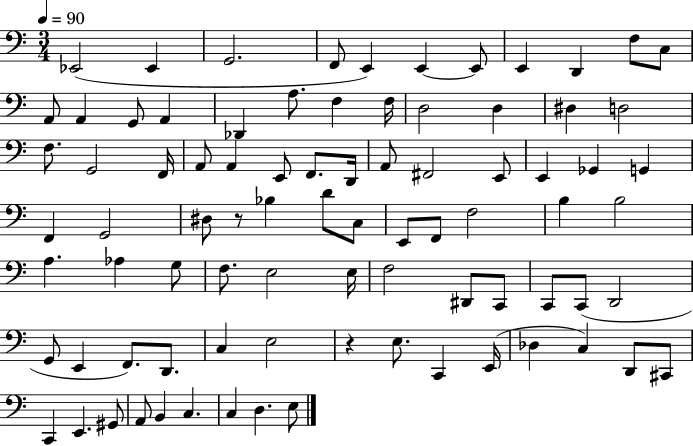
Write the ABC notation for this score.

X:1
T:
M:3/4
L:1/8
Q:1/4=90
K:C clef=bass
(_E,,4 _E,,2 | G,,6 | F,, E,,2) E,,2- E,, | E,,2 D,,2 F, C, |
A,, A,,2 G,, A,,2 | _D,,2 A,3/2 F,2 F,/2 | D,4 D,2 | ^D,2 =D,4 |
F,3/2 G,,4 F,,/2 | A,, A,,2 E,, F,,3/2 D,,/2 | A,, ^F,,4 E,, | E,,2 _G,,2 =G,,2 |
F,,2 G,,4 | ^D, z _B,2 =D C, | E,, F,, F,4 | B,2 B,4 |
A,3 _A,2 G, | F,3/2 E,4 E,/2 | F,4 ^D,, C,, | C,, (C,, D,,4 |
G,, E,,2 F,,3/2) D,,3/2 | C,2 E,4 | z2 E,3/2 C,,2 (E,,/2 | _D,2 C,2) =D,, ^C,, |
C,,2 E,,3 ^G,, | A,, B,,2 C,3 | C,2 D,3 E, |]